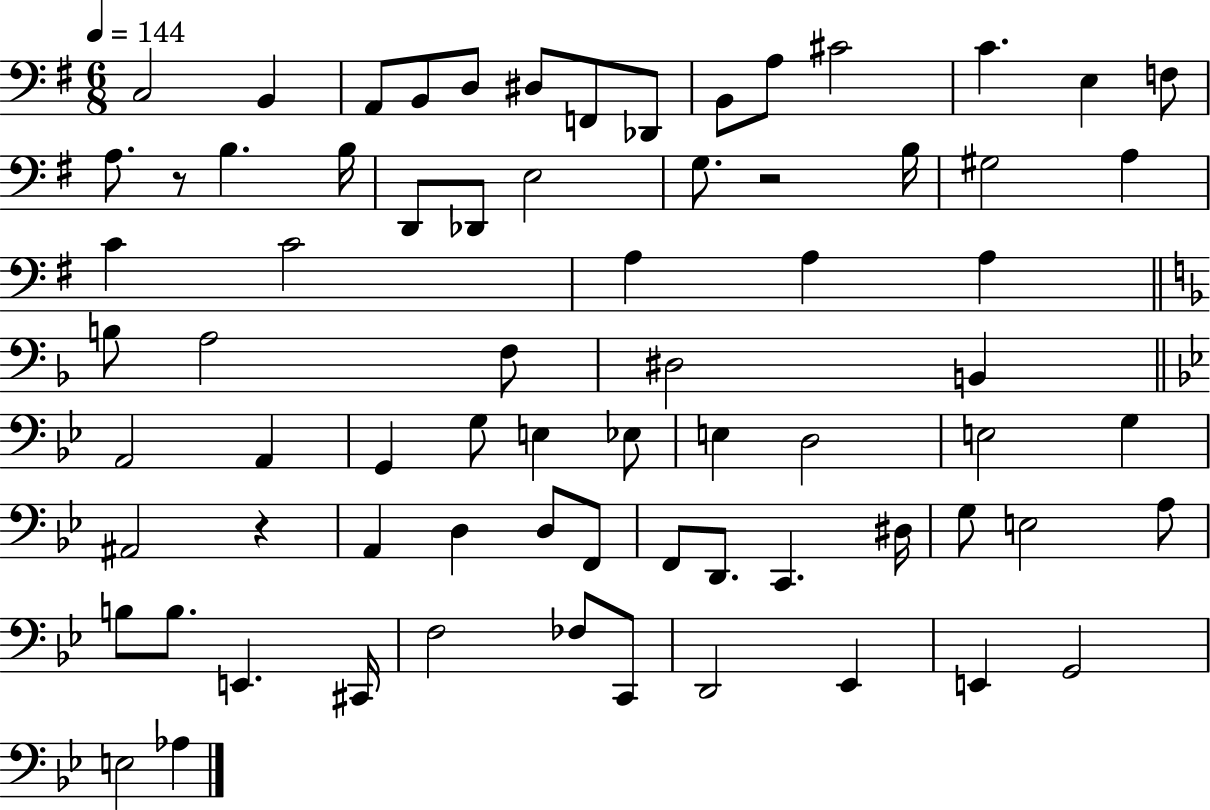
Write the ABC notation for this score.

X:1
T:
M:6/8
L:1/8
Q:1/4=144
K:G clef=bass
C,4 B,,2 | A,, B,, D, ^D, =F,, _D,, | B,, A, ^C4 | C3 E,2 =F, |
A,3/2 z B,3 B,/2 | D,, _D,, E,4 | G,3/2 z4 B,/2 | ^G,4 A,2 |
C2 C4 | A,2 A,2 A,2 ||
K:F clef=bass
=B, A,4 F, | ^D,4 =B,,2 ||
K:Gm clef=bass
A,,4 A,,2 | G,,2 G, =E,2 _E, | =E,2 D,4 | =E,4 G,2 |
^A,,4 z2 | A,,2 D,2 D, F,, | F,, D,,3/2 C,,3 ^D,/2 | G, =E,4 A, |
=B, =B,3/2 =E,,3 ^C,,/2 | F,4 _F, C,, | D,,4 E,,2 | =E,,2 G,,4 |
=E,4 _A,2 |]